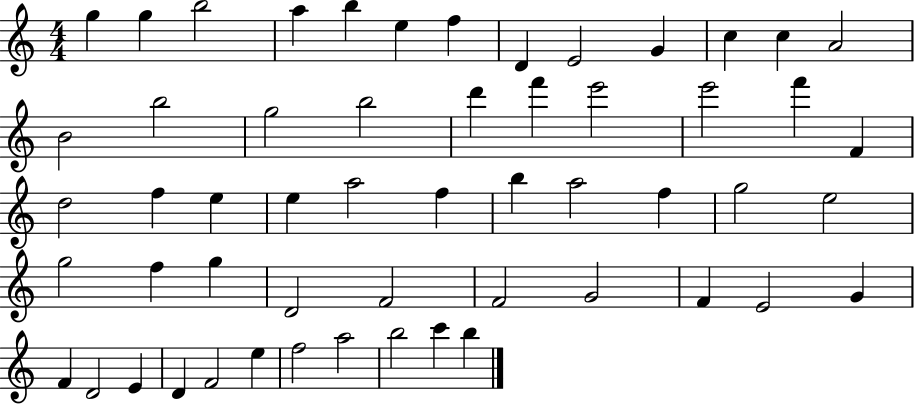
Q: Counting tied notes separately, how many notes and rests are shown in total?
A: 55